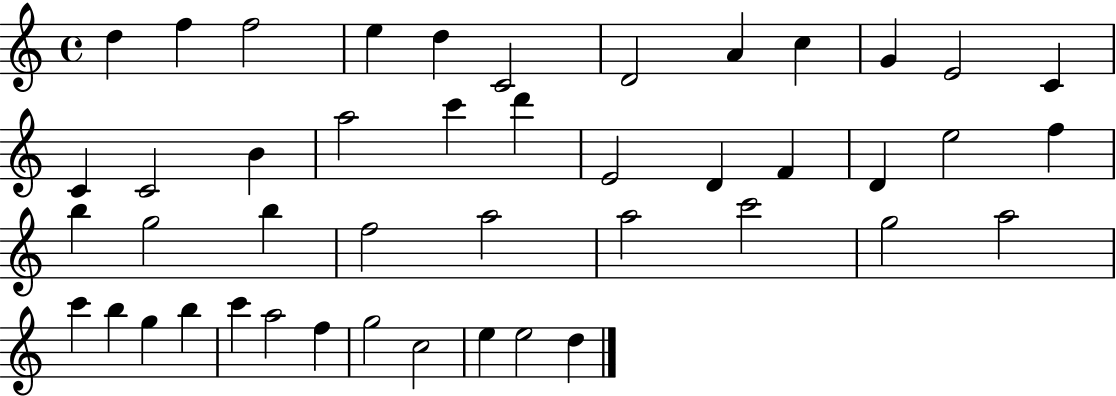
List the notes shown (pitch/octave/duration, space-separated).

D5/q F5/q F5/h E5/q D5/q C4/h D4/h A4/q C5/q G4/q E4/h C4/q C4/q C4/h B4/q A5/h C6/q D6/q E4/h D4/q F4/q D4/q E5/h F5/q B5/q G5/h B5/q F5/h A5/h A5/h C6/h G5/h A5/h C6/q B5/q G5/q B5/q C6/q A5/h F5/q G5/h C5/h E5/q E5/h D5/q